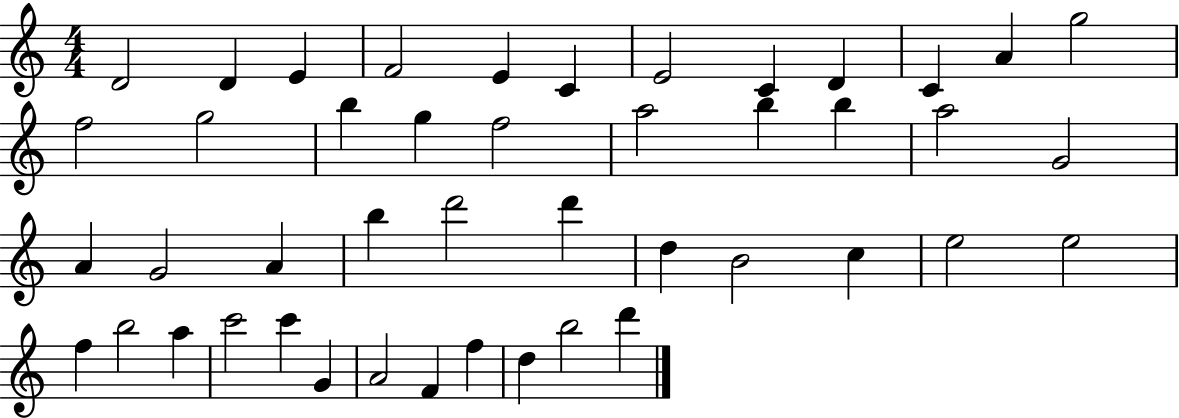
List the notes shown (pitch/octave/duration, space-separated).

D4/h D4/q E4/q F4/h E4/q C4/q E4/h C4/q D4/q C4/q A4/q G5/h F5/h G5/h B5/q G5/q F5/h A5/h B5/q B5/q A5/h G4/h A4/q G4/h A4/q B5/q D6/h D6/q D5/q B4/h C5/q E5/h E5/h F5/q B5/h A5/q C6/h C6/q G4/q A4/h F4/q F5/q D5/q B5/h D6/q